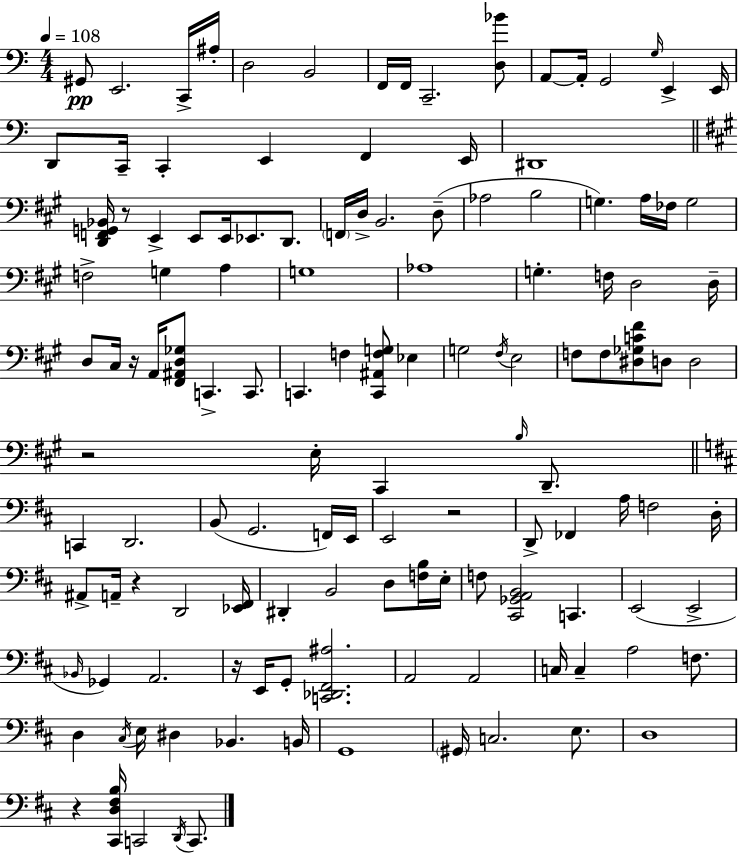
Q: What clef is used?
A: bass